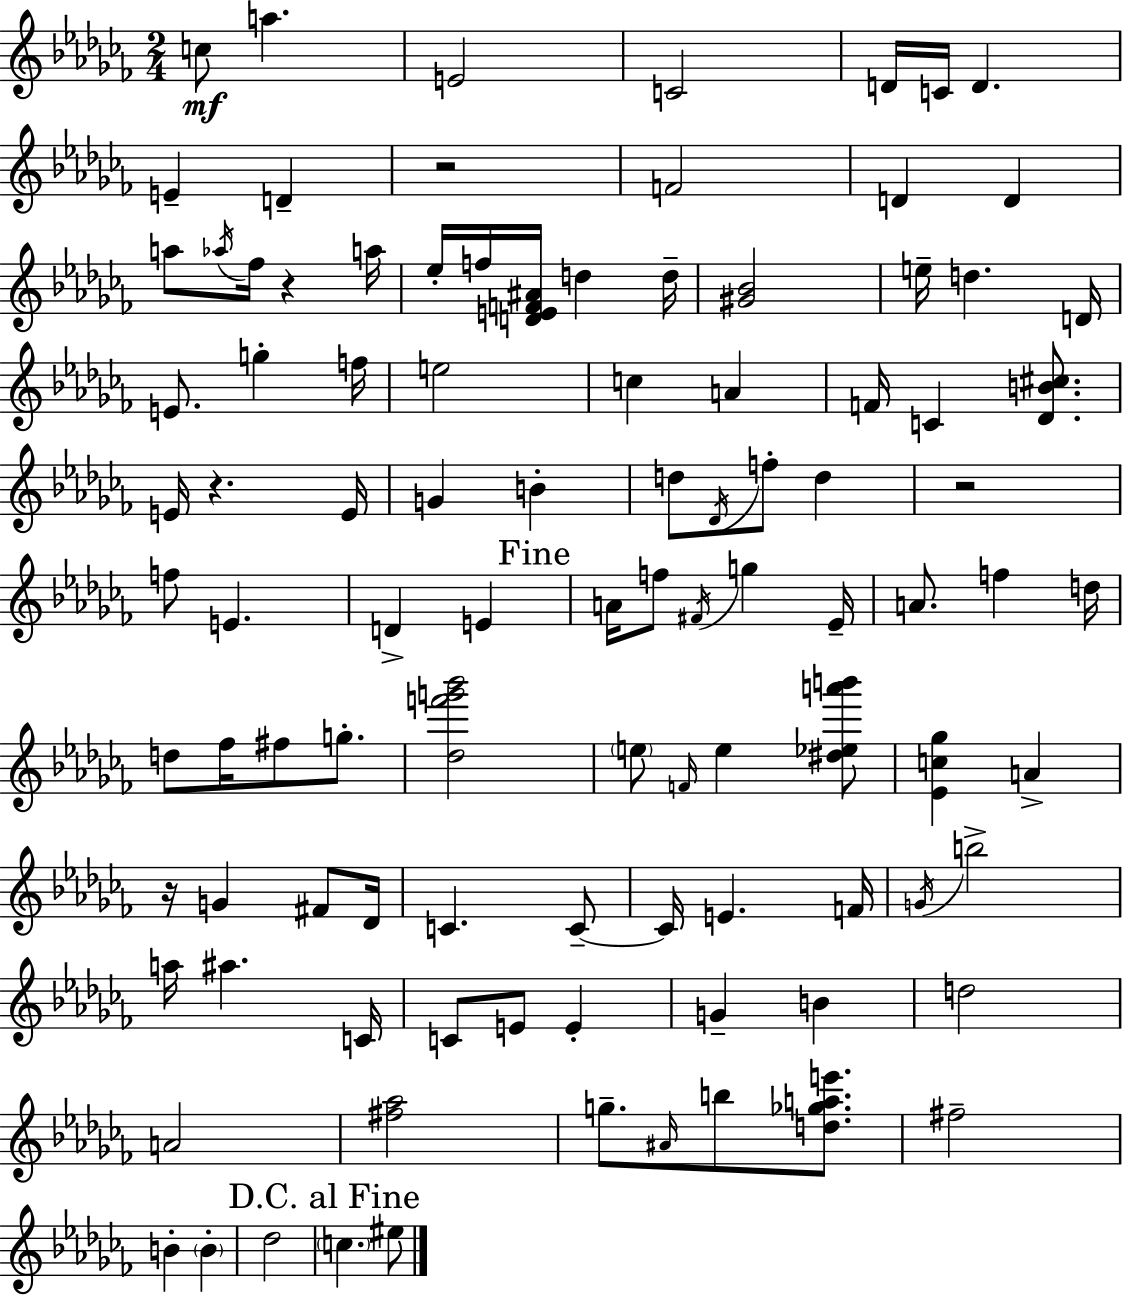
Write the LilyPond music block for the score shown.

{
  \clef treble
  \numericTimeSignature
  \time 2/4
  \key aes \minor
  c''8\mf a''4. | e'2 | c'2 | d'16 c'16 d'4. | \break e'4-- d'4-- | r2 | f'2 | d'4 d'4 | \break a''8 \acciaccatura { aes''16 } fes''16 r4 a''16 | ees''16-. f''16 <d' e' f' ais'>16 d''4 d''16-- | <gis' bes'>2 | e''16-- d''4. d'16 | \break e'8. g''4-. f''16 | e''2 | c''4 a'4 | f'16 c'4 <des' b' cis''>8. | \break e'16 r4. e'16 | g'4 b'4-. | d''8 \acciaccatura { des'16 } f''8-. d''4 | r2 | \break f''8 e'4. | d'4-> e'4 | \once \override Score.RehearsalMark.break-visibility = #begin-of-line-invisible \once \override Score.RehearsalMark.self-alignment-X = #RIGHT \mark "Fine" a'16 f''8 \acciaccatura { fis'16 } g''4 ees'16-- | a'8. f''4 d''16 | \break d''8 fes''16 fis''8 g''8.-. | <des'' f''' g''' bes'''>2 | \parenthesize e''8 \grace { f'16 } e''4 <dis'' ees'' a''' b'''>8 | <ees' c'' ges''>4 a'4-> | \break r16 g'4 fis'8 des'16 | c'4. c'8--~ | c'16 e'4. f'16 | \acciaccatura { g'16 } b''2-> | \break a''16 ais''4. c'16 | c'8 e'8 e'4-. | g'4-- b'4 | d''2 | \break a'2 | <fis'' aes''>2 | g''8.-- \grace { ais'16 } b''8 <d'' ges'' a'' e'''>8. | fis''2-- | \break b'4-. \parenthesize b'4-. | des''2 | \parenthesize c''4. eis''8 | \once \override Score.RehearsalMark.break-visibility = #begin-of-line-invisible \once \override Score.RehearsalMark.self-alignment-X = #RIGHT \mark "D.C. al Fine" \bar "|."
}